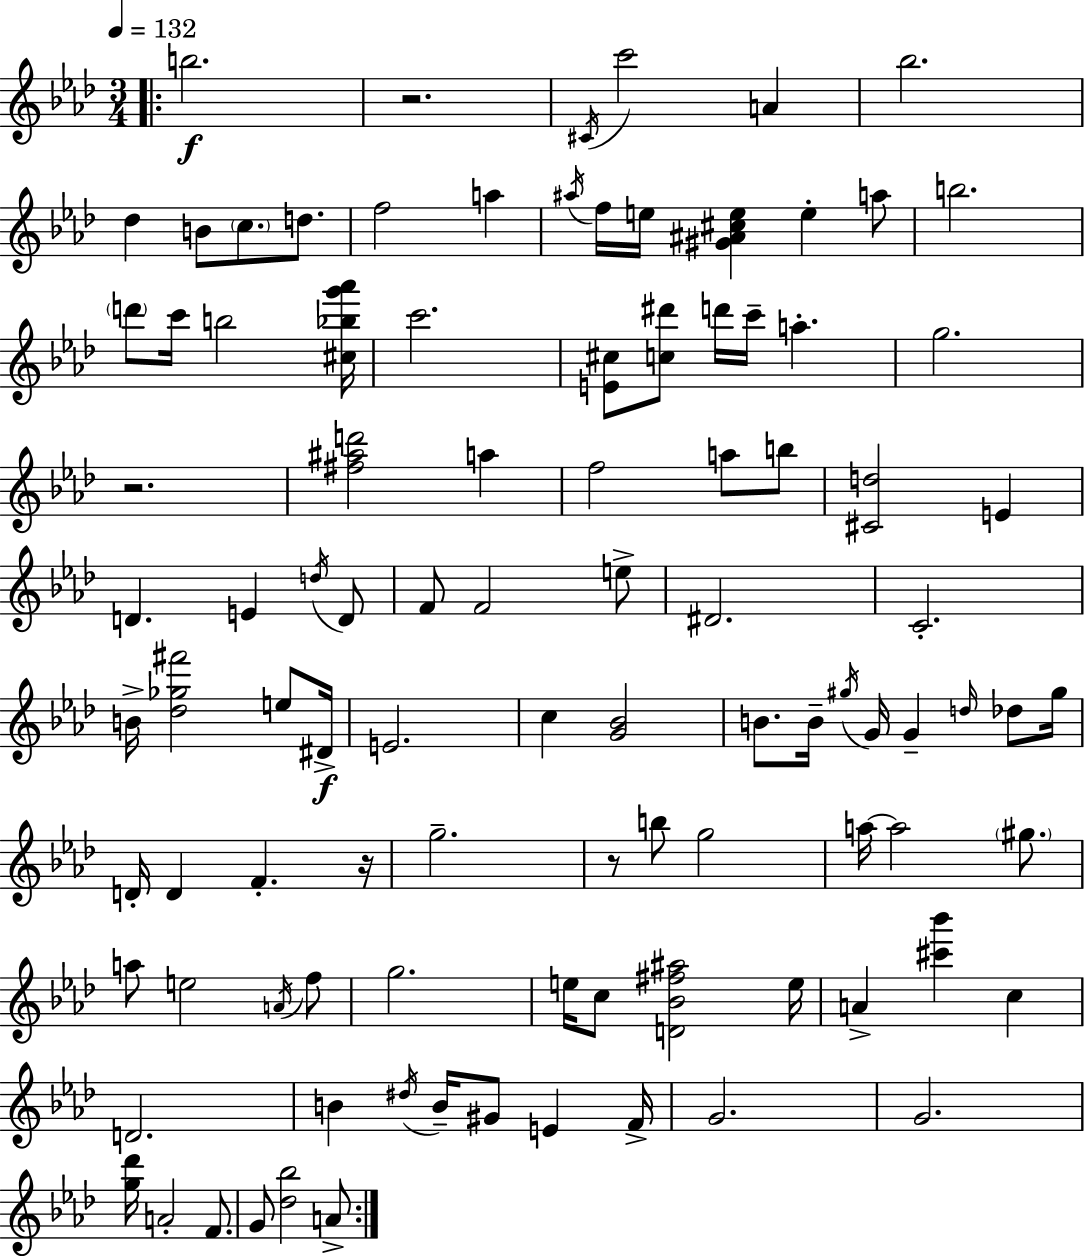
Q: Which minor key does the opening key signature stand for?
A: F minor